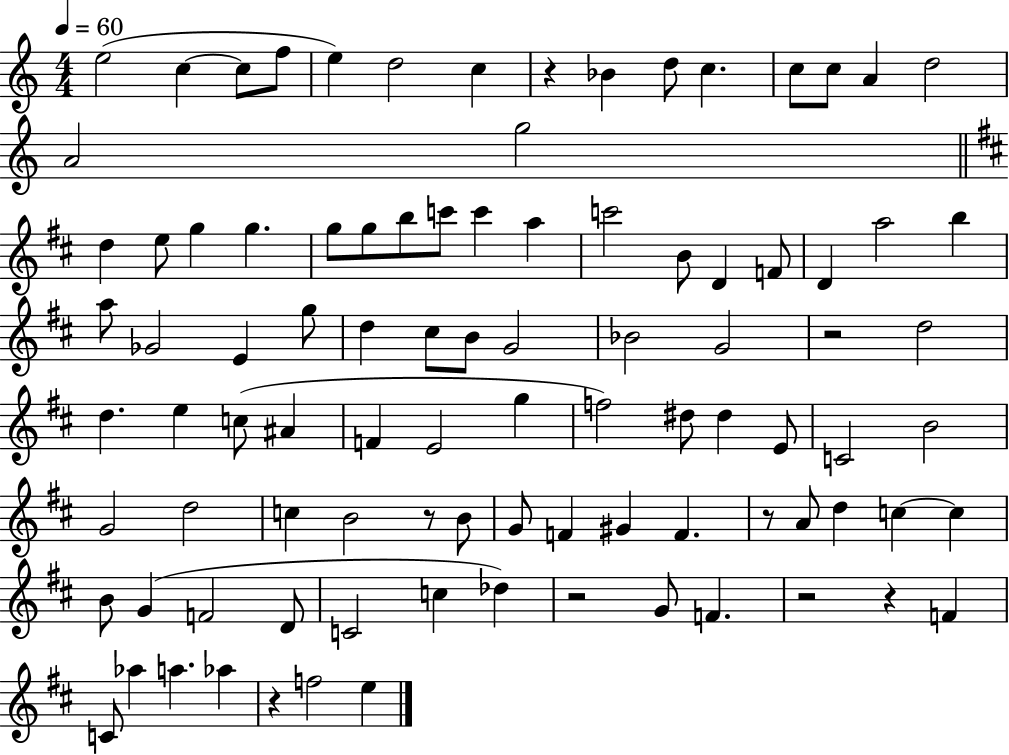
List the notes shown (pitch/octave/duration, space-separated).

E5/h C5/q C5/e F5/e E5/q D5/h C5/q R/q Bb4/q D5/e C5/q. C5/e C5/e A4/q D5/h A4/h G5/h D5/q E5/e G5/q G5/q. G5/e G5/e B5/e C6/e C6/q A5/q C6/h B4/e D4/q F4/e D4/q A5/h B5/q A5/e Gb4/h E4/q G5/e D5/q C#5/e B4/e G4/h Bb4/h G4/h R/h D5/h D5/q. E5/q C5/e A#4/q F4/q E4/h G5/q F5/h D#5/e D#5/q E4/e C4/h B4/h G4/h D5/h C5/q B4/h R/e B4/e G4/e F4/q G#4/q F4/q. R/e A4/e D5/q C5/q C5/q B4/e G4/q F4/h D4/e C4/h C5/q Db5/q R/h G4/e F4/q. R/h R/q F4/q C4/e Ab5/q A5/q. Ab5/q R/q F5/h E5/q